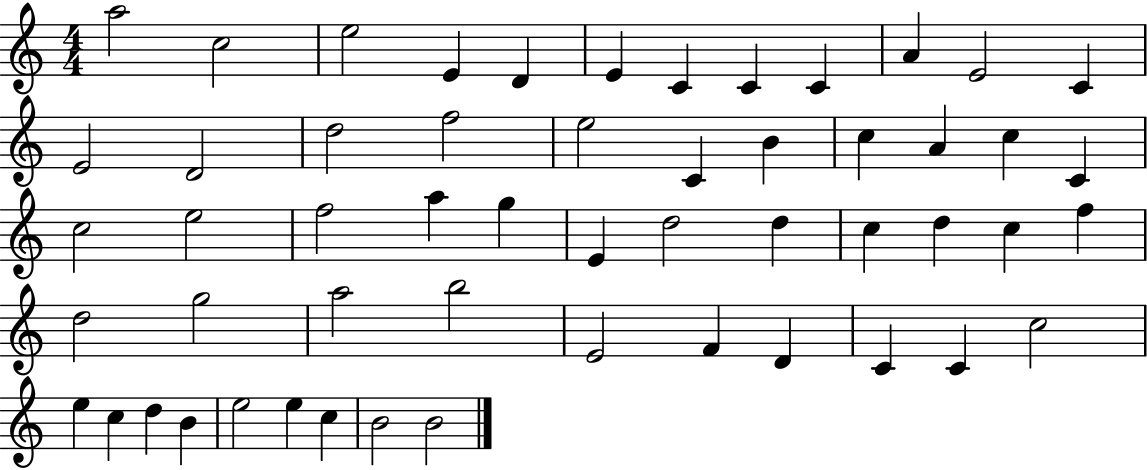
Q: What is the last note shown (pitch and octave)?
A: B4